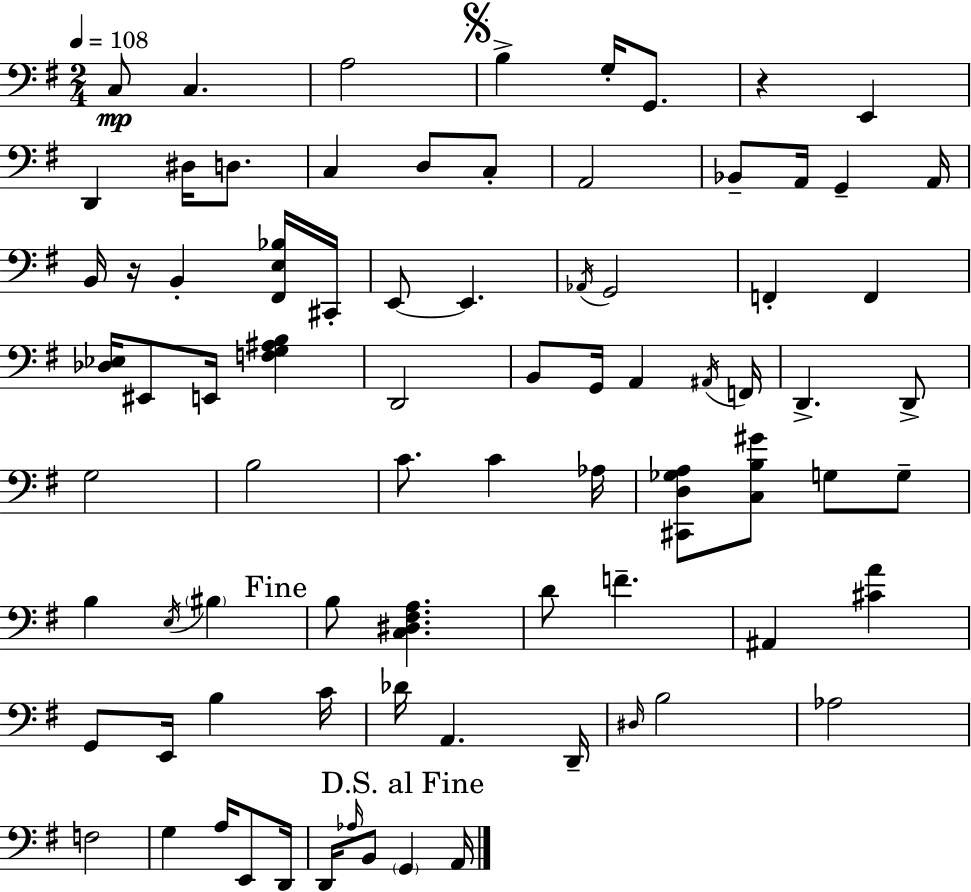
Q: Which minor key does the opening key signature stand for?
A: E minor